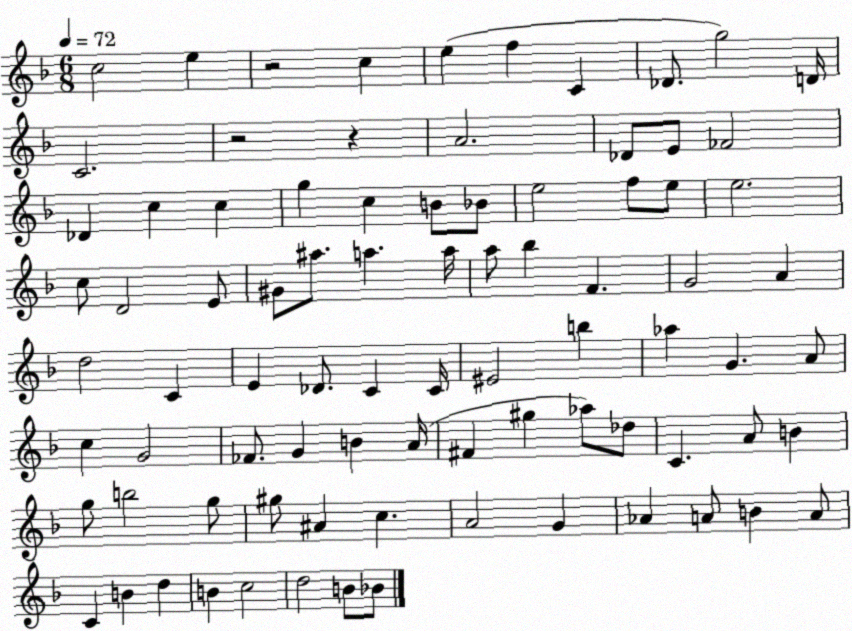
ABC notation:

X:1
T:
M:6/8
L:1/8
Q:1/4=72
K:F
c4 e2 | z4 c2 | (e2 f2 C2 | _D3/2 g4) =D/2 |
C6 | z4 z2 | A6 | _D E _F4 |
_D2 c2 c2 | g2 c2 =B _B | e4 f e | e6 |
c D4 E | ^G ^a3/2 =a3 =a/2 | a b2 F3 | G4 A2 |
d4 C2 | E2 _D3/2 C2 C/2 | ^E4 =b2 | _a2 G3 =A |
c2 G4 | _F3/2 G2 =B2 (A/2 | ^F2 ^g2 _a) _d | C3 A =B2 |
g =b4 g | ^g ^A2 c3 | A4 G2 | _A2 =A =B2 =A |
C2 =B2 d2 | =B2 c4 | d4 =B _B |]